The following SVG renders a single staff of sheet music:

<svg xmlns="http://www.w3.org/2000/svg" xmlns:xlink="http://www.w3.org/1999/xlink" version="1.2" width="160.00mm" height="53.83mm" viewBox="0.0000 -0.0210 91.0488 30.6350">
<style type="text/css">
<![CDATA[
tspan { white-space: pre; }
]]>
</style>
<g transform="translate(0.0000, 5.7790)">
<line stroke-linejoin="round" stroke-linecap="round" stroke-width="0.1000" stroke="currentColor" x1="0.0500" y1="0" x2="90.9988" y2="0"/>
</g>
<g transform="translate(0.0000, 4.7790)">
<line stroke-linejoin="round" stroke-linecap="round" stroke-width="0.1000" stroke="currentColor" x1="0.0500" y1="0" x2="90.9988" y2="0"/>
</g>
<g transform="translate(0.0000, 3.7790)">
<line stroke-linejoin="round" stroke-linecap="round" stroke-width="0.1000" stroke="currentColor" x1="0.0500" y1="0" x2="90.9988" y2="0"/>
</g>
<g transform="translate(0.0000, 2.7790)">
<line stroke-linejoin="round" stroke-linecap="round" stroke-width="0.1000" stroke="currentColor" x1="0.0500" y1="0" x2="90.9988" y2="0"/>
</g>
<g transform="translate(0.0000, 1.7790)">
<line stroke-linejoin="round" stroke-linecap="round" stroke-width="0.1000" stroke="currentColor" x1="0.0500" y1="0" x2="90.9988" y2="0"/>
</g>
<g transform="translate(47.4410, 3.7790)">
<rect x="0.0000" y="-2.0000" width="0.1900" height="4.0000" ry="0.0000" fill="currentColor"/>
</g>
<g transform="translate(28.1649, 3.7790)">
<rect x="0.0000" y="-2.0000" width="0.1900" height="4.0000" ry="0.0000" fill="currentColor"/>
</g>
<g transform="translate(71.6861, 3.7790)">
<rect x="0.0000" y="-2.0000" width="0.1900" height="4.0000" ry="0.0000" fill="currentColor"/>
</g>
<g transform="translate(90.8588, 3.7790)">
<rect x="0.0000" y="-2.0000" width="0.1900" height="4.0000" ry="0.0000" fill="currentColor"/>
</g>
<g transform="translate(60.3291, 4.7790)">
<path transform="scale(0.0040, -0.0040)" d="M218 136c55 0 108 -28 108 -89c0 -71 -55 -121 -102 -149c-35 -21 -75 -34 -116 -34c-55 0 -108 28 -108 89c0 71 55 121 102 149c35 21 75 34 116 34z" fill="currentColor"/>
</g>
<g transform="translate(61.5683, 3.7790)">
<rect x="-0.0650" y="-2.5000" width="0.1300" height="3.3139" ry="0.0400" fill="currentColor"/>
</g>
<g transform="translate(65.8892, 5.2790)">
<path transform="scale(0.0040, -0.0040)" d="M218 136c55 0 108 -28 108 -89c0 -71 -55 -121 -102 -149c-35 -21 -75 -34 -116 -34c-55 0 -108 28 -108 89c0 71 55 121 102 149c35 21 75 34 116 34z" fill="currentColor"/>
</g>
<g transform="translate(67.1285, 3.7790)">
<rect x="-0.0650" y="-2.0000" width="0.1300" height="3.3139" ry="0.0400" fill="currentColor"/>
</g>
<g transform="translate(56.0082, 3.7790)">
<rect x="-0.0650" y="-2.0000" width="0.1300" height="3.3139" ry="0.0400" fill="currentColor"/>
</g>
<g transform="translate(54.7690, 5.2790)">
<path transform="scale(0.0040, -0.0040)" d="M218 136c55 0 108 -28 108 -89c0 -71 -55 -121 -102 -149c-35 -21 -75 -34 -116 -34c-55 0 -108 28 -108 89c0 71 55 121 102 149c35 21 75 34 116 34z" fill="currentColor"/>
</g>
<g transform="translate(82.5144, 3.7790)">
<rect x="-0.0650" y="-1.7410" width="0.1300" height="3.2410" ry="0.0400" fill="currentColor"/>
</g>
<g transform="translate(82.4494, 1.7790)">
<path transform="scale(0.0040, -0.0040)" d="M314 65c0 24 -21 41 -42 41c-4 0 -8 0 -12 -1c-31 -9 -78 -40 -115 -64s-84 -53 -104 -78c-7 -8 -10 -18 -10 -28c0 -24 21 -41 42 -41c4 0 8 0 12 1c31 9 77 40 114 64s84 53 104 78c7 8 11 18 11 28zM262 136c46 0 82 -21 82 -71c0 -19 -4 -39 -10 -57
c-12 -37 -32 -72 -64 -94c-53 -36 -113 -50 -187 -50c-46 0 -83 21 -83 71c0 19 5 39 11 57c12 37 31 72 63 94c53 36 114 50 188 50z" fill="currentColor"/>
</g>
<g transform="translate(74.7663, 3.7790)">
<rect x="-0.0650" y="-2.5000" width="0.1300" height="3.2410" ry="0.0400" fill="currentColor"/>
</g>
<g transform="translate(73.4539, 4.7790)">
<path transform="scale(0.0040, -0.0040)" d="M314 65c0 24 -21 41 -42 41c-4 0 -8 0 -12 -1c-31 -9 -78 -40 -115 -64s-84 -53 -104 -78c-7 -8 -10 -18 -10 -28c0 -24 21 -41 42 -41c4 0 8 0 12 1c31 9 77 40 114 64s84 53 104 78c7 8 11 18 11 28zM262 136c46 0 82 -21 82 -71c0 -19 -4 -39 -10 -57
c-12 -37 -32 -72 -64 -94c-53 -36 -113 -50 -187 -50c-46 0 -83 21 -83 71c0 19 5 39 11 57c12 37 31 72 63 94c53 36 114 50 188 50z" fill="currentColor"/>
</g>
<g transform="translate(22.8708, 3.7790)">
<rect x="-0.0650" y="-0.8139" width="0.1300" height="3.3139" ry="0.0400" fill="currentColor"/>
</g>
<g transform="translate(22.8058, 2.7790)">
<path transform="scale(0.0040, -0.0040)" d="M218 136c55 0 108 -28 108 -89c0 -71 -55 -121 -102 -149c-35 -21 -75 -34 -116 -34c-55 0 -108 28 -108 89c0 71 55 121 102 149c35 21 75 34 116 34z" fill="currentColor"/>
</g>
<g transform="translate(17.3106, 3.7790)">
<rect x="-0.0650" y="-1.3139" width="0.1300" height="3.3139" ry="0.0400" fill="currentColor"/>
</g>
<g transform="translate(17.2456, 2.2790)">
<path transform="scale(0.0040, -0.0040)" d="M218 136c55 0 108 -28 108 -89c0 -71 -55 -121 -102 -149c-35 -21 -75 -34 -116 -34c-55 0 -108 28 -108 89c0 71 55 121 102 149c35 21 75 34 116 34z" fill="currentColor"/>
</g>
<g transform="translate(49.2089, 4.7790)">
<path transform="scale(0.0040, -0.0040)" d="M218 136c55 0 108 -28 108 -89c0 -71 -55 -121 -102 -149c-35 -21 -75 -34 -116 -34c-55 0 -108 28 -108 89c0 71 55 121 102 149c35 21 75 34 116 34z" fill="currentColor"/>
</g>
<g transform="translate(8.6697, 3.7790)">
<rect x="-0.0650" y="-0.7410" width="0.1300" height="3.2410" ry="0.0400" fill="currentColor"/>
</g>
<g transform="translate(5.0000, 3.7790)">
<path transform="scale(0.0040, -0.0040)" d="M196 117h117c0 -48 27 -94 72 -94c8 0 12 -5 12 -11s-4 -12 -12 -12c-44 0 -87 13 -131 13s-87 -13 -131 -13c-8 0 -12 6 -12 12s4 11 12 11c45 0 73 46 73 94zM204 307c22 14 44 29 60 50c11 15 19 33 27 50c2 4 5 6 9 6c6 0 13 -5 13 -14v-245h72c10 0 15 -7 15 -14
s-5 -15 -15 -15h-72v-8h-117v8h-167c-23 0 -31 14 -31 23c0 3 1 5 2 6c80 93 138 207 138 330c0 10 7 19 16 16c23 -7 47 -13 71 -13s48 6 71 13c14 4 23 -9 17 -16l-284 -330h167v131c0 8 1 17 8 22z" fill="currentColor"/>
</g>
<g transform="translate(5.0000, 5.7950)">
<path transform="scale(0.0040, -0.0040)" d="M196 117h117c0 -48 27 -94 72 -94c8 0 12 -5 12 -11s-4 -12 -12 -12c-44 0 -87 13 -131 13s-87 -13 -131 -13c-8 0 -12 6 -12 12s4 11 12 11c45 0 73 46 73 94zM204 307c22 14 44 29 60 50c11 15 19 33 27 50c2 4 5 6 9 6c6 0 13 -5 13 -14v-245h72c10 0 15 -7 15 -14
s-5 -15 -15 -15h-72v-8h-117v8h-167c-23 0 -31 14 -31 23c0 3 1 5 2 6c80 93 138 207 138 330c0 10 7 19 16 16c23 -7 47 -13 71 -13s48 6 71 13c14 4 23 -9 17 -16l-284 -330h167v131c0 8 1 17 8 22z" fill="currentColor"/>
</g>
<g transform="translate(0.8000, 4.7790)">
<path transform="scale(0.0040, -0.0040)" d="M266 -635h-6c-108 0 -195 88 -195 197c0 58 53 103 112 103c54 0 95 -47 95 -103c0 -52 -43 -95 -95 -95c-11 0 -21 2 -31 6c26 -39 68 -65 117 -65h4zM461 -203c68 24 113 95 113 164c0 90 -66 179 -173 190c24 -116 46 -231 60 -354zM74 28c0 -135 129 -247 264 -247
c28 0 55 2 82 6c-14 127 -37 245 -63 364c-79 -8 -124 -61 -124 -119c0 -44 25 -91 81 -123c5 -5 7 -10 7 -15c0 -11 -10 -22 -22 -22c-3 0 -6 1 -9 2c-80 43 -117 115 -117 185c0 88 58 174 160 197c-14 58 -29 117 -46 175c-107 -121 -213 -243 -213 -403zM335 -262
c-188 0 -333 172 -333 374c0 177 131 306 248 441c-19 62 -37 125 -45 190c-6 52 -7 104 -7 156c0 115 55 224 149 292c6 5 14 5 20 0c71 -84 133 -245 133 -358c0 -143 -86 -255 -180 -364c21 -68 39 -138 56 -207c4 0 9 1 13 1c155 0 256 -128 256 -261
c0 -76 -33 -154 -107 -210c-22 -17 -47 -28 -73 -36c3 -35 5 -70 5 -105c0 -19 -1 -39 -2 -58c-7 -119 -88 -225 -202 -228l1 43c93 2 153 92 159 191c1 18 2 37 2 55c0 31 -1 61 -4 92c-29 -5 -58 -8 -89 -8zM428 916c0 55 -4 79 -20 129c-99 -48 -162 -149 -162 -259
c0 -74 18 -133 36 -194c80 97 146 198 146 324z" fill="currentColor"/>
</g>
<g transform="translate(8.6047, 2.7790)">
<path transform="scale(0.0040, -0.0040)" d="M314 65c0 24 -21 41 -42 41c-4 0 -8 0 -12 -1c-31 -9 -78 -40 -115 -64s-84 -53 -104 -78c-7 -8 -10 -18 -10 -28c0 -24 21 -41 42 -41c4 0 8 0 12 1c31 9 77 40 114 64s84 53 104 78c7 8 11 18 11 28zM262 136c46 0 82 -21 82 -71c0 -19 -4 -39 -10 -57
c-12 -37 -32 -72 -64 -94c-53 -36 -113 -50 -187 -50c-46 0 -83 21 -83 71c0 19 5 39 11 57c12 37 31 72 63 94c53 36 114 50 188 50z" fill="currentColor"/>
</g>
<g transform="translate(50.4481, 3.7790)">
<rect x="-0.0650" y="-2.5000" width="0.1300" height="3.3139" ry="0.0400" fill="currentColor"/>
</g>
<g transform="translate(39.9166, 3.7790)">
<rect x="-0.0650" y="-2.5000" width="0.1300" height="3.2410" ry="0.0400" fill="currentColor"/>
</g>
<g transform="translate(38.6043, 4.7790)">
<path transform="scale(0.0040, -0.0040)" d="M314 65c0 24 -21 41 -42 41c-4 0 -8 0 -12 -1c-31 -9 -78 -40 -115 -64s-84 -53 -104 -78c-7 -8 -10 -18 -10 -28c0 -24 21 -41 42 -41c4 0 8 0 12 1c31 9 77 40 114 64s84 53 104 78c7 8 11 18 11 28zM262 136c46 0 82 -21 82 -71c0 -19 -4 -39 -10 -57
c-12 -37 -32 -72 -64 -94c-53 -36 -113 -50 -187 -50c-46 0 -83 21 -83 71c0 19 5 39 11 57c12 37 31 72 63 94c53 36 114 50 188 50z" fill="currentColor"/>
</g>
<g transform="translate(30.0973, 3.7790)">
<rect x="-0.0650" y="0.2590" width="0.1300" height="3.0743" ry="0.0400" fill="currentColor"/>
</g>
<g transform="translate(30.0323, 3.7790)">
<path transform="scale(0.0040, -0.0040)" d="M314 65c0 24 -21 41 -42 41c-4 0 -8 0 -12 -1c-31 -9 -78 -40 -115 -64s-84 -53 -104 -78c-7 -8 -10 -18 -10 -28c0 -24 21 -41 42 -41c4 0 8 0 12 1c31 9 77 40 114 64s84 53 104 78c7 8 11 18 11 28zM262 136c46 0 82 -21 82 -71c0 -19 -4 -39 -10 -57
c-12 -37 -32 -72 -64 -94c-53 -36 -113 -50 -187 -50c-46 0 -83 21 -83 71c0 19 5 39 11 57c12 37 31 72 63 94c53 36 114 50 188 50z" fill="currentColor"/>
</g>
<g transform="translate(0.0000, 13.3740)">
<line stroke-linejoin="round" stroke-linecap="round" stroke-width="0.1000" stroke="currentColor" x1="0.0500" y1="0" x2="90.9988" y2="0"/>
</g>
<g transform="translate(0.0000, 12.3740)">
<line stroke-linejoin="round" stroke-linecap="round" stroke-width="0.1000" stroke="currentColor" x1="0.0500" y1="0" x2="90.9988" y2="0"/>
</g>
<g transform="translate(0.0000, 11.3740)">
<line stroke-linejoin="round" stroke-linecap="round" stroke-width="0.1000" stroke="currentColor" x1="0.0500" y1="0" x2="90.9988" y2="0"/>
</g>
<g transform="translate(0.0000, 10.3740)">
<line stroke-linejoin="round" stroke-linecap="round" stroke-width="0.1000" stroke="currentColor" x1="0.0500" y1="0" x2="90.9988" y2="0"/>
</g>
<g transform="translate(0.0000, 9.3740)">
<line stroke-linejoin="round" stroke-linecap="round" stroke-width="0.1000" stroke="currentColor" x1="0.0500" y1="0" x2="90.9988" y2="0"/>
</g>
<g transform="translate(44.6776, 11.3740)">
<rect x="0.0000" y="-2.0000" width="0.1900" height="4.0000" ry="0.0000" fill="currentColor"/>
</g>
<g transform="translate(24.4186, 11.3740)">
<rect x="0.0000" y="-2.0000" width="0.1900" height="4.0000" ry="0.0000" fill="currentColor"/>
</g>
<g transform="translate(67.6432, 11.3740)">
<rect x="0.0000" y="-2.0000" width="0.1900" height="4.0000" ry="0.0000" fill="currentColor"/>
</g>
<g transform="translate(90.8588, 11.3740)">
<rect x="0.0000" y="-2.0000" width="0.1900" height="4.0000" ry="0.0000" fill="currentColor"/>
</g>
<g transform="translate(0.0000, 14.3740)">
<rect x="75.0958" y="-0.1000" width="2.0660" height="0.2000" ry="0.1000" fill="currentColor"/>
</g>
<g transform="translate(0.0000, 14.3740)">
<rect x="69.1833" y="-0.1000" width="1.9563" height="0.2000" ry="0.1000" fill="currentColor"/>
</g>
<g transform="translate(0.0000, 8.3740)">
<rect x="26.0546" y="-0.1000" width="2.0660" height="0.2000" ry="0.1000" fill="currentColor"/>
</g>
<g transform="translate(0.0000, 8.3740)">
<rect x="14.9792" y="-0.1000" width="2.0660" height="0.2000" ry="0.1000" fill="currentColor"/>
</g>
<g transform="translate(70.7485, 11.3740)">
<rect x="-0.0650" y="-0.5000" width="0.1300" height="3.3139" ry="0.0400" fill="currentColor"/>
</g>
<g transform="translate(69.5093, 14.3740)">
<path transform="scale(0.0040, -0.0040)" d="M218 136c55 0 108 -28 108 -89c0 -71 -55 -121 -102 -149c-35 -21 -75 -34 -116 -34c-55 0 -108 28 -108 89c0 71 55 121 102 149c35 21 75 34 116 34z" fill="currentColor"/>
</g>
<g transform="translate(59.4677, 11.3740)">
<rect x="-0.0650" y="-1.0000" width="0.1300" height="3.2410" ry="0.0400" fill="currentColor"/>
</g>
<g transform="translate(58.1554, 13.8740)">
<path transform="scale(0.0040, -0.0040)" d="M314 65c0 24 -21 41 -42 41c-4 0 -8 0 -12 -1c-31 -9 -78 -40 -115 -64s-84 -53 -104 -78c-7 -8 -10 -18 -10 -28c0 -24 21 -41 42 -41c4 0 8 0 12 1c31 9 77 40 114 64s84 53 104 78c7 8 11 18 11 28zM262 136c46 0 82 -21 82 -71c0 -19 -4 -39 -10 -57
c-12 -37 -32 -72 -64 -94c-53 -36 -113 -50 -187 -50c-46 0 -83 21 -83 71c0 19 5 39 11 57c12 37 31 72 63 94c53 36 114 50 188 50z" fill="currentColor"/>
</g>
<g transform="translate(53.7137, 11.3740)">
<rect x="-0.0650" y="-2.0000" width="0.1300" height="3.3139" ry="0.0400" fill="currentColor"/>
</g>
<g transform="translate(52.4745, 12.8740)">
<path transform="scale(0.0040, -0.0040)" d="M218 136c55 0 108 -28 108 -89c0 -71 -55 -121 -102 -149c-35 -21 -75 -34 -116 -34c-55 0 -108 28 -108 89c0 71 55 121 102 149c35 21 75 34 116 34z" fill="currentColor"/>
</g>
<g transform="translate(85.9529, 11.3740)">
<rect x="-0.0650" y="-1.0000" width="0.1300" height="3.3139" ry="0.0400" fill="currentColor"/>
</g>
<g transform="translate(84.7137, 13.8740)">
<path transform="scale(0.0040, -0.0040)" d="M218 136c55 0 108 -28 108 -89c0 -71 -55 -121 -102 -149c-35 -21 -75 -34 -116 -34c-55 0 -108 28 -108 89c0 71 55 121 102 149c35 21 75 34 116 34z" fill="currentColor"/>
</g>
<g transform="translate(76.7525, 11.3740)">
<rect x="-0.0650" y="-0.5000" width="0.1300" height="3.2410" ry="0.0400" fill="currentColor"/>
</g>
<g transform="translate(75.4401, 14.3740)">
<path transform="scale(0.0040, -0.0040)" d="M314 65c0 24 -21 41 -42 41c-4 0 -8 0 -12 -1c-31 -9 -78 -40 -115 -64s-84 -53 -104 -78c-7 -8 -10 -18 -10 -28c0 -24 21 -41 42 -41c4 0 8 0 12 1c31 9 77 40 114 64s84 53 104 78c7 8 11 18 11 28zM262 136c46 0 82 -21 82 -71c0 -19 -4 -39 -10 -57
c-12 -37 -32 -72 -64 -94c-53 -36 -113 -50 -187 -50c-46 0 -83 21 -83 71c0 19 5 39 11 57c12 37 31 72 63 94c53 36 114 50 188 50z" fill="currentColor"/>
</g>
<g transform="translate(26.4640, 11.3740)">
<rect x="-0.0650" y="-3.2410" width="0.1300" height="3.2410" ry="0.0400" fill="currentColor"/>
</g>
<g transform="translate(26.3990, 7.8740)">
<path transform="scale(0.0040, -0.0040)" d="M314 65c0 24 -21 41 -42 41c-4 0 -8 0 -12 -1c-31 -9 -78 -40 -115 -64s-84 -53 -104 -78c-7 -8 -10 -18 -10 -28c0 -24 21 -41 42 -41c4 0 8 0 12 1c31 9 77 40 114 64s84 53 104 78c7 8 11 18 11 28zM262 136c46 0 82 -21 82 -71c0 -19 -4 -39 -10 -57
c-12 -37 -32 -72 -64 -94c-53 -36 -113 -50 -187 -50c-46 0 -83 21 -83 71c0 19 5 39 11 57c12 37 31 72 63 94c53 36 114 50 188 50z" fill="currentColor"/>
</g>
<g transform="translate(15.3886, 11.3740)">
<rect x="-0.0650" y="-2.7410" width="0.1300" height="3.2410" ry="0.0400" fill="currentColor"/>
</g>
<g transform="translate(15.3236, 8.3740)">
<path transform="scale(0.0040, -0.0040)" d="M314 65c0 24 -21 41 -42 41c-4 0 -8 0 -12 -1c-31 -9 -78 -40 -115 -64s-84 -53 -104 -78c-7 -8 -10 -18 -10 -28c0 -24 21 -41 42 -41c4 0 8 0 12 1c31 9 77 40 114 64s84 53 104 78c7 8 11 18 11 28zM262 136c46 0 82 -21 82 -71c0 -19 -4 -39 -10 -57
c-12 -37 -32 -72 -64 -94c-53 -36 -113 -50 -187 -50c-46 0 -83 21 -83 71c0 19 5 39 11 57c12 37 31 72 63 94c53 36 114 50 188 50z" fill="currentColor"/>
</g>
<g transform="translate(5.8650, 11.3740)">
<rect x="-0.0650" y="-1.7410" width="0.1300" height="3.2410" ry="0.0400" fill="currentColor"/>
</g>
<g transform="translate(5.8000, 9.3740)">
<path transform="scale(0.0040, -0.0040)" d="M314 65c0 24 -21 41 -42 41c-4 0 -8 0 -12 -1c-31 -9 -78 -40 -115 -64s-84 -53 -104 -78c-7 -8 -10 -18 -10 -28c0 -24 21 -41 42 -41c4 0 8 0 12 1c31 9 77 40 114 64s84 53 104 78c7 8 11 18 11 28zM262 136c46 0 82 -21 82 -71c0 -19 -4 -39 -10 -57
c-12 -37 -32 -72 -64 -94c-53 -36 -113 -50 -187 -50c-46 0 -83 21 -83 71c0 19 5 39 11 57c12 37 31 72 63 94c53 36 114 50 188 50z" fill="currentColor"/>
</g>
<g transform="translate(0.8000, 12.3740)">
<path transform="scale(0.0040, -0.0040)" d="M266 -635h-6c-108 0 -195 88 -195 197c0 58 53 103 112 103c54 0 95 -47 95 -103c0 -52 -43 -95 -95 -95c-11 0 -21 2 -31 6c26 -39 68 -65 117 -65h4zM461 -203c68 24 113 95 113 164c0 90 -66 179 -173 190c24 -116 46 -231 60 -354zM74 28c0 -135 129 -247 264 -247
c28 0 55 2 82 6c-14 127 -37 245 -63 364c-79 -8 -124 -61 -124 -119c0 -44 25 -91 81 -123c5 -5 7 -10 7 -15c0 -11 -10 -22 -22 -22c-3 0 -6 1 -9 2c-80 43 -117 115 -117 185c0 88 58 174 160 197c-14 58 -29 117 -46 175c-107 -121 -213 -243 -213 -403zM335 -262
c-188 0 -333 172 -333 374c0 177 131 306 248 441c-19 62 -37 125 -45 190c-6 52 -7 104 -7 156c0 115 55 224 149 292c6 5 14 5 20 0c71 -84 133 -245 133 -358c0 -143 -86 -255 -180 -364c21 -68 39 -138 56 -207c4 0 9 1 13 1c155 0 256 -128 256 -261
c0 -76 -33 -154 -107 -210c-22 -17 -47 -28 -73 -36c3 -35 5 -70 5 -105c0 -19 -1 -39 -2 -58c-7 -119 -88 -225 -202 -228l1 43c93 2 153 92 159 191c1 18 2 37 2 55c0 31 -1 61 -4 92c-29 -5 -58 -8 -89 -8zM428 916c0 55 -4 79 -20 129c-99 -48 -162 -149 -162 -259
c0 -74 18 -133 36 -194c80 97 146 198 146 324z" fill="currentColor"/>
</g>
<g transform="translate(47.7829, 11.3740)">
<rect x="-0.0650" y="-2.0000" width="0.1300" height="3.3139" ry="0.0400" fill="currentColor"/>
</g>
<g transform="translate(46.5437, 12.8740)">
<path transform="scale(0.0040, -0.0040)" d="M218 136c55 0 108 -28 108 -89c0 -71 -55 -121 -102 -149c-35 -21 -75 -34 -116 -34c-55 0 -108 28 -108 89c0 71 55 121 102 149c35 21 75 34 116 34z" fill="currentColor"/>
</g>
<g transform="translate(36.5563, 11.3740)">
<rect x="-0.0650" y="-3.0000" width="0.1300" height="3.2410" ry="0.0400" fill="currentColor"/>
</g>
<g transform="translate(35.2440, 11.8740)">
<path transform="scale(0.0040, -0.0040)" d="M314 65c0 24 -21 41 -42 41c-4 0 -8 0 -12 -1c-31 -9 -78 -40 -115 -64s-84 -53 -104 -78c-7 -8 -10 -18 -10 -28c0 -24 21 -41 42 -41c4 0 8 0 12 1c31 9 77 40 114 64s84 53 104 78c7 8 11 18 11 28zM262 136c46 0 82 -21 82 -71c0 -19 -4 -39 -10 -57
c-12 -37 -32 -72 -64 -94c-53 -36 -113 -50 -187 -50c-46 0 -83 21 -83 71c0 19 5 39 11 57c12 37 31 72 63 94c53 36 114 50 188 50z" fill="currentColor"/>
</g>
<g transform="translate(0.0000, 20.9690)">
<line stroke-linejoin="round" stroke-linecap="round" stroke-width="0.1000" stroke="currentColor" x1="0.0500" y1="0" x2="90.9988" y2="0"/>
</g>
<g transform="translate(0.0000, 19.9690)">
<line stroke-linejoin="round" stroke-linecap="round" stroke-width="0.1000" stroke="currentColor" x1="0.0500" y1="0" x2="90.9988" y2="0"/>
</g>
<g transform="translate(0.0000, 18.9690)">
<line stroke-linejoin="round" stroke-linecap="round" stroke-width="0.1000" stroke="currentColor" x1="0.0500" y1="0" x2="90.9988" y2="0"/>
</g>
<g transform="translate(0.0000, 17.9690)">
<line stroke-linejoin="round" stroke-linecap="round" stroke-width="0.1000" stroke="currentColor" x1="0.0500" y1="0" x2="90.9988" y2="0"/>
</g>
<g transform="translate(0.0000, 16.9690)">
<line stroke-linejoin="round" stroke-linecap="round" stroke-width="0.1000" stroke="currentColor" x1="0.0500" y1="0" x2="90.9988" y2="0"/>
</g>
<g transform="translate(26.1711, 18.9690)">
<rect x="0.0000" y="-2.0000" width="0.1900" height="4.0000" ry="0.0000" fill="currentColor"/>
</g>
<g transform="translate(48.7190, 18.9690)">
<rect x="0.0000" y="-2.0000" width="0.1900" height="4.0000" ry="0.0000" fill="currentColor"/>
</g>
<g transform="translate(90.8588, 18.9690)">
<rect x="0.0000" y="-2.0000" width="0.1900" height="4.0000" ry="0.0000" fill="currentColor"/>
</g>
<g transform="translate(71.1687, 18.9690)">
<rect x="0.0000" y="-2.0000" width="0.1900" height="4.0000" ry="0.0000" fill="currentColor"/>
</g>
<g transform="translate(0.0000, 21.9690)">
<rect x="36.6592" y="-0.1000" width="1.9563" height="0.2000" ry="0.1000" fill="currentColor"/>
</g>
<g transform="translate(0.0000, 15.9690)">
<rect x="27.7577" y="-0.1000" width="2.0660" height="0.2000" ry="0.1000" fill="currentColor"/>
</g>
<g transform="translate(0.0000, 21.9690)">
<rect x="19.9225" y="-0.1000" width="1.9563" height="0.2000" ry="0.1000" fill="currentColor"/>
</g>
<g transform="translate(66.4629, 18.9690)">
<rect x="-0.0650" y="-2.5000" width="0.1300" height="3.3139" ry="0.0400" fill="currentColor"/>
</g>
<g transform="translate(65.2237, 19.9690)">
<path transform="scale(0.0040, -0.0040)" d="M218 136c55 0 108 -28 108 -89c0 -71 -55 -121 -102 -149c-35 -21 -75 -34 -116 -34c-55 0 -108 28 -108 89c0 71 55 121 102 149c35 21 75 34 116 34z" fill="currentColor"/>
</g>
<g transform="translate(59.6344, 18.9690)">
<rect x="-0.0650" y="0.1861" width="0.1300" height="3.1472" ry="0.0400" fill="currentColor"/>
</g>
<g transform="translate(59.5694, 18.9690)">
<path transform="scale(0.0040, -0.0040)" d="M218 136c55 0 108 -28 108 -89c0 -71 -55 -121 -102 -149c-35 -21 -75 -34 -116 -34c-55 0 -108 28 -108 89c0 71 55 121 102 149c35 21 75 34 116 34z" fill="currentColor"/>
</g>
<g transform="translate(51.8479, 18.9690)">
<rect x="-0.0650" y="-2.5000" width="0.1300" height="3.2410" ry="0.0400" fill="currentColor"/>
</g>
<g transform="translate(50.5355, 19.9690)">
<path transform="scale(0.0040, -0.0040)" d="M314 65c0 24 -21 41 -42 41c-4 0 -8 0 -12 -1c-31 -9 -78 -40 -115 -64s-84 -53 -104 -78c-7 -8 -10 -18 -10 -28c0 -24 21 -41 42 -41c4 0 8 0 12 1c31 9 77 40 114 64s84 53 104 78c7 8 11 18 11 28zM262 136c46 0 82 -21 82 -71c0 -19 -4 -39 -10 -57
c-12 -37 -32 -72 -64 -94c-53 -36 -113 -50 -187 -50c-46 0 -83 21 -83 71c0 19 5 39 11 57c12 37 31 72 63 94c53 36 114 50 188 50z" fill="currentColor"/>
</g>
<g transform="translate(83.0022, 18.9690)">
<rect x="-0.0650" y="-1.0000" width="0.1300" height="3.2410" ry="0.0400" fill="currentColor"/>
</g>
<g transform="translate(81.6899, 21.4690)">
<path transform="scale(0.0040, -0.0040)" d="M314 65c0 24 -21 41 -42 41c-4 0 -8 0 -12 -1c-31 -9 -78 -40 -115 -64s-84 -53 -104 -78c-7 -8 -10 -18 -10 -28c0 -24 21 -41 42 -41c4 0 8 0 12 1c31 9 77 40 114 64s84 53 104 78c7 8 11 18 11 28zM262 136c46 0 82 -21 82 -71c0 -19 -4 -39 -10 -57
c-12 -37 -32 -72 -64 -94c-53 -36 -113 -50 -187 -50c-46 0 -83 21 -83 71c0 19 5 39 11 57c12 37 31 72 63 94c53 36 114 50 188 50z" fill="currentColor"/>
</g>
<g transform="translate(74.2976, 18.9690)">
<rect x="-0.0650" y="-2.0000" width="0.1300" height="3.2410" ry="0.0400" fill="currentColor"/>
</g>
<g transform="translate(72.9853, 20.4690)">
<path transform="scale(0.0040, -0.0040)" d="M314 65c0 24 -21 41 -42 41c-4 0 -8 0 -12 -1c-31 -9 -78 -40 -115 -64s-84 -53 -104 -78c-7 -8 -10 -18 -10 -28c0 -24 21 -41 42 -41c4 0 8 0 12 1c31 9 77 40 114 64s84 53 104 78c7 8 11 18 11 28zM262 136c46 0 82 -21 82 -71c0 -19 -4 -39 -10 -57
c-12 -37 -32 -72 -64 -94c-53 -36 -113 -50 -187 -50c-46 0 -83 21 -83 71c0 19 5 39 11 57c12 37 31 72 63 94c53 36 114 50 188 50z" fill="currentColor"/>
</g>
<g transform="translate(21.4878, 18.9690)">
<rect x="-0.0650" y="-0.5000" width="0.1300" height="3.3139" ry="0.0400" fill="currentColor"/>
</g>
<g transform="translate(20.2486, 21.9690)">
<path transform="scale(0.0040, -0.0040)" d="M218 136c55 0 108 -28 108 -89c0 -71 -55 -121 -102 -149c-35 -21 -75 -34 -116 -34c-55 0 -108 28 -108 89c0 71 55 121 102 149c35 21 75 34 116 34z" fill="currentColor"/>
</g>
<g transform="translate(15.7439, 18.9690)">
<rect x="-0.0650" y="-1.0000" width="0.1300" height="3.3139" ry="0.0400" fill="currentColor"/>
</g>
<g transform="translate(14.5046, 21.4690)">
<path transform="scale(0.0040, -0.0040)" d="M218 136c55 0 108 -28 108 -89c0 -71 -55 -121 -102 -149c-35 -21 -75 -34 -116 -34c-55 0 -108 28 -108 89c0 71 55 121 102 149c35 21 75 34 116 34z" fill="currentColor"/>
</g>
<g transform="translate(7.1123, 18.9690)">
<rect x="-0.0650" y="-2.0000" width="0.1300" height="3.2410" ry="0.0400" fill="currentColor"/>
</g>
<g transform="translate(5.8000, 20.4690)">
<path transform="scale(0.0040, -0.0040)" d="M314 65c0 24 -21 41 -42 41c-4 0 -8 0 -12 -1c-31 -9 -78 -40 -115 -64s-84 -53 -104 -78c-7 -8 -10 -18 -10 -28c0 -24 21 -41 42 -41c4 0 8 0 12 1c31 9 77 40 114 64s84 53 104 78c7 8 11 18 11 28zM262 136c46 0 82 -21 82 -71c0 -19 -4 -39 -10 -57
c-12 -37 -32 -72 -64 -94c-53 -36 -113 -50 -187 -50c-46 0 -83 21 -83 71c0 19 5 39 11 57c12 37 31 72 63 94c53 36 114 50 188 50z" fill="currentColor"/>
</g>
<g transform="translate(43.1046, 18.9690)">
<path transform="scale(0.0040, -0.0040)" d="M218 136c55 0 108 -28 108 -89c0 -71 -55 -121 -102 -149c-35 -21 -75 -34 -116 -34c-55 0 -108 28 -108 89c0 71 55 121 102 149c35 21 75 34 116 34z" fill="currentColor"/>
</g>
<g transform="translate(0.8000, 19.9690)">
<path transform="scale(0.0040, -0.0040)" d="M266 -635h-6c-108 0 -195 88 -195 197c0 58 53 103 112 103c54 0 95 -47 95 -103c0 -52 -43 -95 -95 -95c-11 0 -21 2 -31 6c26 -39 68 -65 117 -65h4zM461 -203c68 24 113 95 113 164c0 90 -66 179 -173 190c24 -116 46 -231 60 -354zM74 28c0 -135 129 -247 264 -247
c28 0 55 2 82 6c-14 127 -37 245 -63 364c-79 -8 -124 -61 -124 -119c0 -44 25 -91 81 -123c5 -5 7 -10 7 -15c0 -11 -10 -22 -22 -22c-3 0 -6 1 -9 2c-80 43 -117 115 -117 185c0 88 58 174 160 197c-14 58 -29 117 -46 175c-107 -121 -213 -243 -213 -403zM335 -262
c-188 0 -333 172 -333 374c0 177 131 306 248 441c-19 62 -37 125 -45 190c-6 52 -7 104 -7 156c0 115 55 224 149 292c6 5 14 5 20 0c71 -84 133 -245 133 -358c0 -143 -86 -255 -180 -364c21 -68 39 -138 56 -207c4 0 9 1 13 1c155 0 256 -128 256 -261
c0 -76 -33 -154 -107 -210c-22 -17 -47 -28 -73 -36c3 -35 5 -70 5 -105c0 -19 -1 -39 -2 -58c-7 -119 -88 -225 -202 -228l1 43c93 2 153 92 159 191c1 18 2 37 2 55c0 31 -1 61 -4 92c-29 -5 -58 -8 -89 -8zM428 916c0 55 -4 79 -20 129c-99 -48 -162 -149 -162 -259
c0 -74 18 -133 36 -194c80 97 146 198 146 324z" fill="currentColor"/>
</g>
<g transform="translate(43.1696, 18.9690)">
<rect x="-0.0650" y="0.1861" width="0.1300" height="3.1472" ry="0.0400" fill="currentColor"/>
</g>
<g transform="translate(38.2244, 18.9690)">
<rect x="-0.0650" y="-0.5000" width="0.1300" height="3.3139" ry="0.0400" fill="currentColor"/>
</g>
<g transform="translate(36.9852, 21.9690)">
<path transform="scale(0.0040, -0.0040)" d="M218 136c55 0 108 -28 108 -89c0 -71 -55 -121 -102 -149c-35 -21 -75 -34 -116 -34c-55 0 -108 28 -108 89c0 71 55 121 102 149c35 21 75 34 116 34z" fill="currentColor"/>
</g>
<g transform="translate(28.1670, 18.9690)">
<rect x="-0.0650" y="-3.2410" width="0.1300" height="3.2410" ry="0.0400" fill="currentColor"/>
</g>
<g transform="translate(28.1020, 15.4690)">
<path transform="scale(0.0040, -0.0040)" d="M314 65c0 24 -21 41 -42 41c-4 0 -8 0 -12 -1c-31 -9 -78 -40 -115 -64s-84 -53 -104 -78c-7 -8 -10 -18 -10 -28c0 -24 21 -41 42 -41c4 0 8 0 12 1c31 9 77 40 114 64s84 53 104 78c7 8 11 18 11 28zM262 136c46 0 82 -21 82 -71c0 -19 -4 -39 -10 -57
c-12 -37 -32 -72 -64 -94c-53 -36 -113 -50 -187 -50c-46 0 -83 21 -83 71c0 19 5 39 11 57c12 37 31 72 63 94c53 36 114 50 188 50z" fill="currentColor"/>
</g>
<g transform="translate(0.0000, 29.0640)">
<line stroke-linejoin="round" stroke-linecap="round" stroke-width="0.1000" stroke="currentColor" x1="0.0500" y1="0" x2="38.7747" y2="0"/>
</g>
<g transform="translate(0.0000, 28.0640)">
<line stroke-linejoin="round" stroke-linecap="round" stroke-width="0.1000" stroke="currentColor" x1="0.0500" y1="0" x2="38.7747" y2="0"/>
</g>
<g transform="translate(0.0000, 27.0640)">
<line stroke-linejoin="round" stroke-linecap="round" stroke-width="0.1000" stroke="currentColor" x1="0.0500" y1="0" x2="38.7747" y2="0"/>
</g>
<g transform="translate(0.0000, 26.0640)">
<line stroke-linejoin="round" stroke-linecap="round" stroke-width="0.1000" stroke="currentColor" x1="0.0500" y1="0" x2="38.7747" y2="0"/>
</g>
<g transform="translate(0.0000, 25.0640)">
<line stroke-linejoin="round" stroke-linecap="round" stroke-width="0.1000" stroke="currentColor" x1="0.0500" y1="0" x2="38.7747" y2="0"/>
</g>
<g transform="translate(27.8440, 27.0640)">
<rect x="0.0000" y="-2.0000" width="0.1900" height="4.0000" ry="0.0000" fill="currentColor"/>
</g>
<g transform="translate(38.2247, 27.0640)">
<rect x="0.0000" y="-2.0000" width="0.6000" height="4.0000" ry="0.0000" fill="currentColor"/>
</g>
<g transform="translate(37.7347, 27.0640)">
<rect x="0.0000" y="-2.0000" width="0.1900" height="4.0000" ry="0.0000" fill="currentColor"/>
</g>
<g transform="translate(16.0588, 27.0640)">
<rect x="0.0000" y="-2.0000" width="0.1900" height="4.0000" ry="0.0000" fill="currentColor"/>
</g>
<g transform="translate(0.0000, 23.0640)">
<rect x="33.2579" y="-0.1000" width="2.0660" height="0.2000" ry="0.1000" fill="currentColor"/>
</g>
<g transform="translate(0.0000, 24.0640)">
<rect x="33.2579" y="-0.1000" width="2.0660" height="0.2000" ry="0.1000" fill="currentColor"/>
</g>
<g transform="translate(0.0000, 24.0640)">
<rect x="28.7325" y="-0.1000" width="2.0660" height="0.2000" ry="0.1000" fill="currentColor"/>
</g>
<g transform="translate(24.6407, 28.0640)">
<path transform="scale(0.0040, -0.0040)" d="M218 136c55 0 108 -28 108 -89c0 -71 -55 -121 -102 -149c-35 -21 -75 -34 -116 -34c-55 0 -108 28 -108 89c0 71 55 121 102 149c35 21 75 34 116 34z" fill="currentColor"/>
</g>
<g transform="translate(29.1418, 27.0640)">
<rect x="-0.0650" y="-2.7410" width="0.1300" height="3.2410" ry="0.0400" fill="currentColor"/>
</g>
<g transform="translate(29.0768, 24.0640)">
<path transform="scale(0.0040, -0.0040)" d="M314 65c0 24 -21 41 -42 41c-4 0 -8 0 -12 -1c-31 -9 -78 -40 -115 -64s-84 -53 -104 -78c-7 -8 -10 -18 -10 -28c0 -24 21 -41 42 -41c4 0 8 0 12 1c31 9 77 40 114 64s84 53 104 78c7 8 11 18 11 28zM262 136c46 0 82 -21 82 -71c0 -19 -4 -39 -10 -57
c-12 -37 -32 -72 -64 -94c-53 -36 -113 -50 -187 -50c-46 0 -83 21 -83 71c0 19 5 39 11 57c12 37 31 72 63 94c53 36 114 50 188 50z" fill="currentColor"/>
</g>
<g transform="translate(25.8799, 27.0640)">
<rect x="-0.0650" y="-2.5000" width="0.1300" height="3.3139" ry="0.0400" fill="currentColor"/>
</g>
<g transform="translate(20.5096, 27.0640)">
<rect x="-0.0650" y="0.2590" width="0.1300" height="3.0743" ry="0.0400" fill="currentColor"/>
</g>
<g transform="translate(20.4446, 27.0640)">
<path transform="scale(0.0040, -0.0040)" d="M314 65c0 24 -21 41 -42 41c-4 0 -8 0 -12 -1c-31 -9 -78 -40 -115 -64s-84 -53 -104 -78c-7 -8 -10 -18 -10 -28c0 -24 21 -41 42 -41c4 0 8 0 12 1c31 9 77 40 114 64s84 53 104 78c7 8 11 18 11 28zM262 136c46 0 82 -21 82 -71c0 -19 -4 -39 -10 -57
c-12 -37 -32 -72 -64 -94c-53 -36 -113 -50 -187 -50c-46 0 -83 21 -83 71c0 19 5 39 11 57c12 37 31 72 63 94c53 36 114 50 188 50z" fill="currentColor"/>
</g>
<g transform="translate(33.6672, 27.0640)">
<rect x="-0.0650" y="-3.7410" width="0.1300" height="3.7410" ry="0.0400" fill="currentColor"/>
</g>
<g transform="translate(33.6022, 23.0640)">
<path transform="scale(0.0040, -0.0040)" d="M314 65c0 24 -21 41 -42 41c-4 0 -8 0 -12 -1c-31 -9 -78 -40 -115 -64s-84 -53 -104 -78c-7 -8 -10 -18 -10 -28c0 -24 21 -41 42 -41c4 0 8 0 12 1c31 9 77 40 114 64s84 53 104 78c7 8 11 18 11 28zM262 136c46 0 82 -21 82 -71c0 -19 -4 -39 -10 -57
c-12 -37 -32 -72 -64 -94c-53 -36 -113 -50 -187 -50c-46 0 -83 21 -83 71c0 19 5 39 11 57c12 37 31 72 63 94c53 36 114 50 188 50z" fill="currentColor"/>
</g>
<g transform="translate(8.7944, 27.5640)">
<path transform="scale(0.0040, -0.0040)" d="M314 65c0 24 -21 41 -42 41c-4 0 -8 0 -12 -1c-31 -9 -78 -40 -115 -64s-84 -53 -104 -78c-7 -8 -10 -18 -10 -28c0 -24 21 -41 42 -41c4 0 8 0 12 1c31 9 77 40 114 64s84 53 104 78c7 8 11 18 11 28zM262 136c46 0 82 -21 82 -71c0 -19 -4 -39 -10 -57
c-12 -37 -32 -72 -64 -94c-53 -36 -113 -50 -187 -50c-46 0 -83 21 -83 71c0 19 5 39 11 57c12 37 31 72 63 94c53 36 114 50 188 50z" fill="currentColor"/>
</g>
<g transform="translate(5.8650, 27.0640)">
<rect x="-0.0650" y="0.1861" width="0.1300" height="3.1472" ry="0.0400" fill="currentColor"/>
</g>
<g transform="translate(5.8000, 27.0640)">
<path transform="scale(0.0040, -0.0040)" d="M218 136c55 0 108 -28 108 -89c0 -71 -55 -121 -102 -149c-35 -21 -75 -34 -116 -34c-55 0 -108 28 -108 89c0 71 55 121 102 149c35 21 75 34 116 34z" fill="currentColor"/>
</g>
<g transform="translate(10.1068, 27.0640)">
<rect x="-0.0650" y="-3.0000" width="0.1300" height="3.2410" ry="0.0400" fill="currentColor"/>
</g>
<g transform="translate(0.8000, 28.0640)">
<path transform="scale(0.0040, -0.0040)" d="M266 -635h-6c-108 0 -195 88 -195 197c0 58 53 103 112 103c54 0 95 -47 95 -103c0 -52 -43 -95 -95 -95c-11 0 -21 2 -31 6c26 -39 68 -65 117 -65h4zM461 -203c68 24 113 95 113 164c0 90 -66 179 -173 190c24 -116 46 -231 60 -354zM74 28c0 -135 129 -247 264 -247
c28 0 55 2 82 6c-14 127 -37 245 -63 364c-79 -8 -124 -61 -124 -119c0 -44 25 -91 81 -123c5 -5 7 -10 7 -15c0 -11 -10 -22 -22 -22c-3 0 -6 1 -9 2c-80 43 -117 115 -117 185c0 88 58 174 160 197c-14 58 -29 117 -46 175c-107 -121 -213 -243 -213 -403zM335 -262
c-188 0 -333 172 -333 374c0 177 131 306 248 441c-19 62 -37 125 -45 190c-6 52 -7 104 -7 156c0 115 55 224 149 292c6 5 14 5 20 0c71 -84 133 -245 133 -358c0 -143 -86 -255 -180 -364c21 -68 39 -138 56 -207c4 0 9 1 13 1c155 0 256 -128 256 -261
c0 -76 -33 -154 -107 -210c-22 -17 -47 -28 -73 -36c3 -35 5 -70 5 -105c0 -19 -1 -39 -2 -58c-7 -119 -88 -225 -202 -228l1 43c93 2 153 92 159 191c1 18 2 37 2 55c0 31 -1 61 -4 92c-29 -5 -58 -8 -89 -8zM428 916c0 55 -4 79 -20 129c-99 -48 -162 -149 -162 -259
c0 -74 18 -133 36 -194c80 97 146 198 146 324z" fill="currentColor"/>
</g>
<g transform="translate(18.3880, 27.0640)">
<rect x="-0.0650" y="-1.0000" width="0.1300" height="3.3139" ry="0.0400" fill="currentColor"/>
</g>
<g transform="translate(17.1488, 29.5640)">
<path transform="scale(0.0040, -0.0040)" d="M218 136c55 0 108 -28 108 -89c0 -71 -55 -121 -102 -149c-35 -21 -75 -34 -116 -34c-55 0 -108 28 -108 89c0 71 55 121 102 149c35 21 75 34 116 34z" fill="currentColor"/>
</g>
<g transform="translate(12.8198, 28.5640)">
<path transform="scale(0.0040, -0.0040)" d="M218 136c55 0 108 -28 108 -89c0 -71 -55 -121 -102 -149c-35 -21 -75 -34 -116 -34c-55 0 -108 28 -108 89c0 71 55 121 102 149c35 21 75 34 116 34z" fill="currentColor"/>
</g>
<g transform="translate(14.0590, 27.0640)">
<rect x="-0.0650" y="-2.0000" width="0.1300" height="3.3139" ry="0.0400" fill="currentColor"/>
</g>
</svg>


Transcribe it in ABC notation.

X:1
T:
M:4/4
L:1/8
K:C
d4 e2 d2 | B4 G4 | G2 F2 G2 F2 | G4 f4 |
f4 a4 | b4 A4 | F2 F2 D4 | C2 C4 D2 |
F4 D2 C2 | b4 C2 B2 | G4 B2 G2 | F4 D4 |
B2 A4 F2 | D2 B4 G2 | a4 c'4 |]